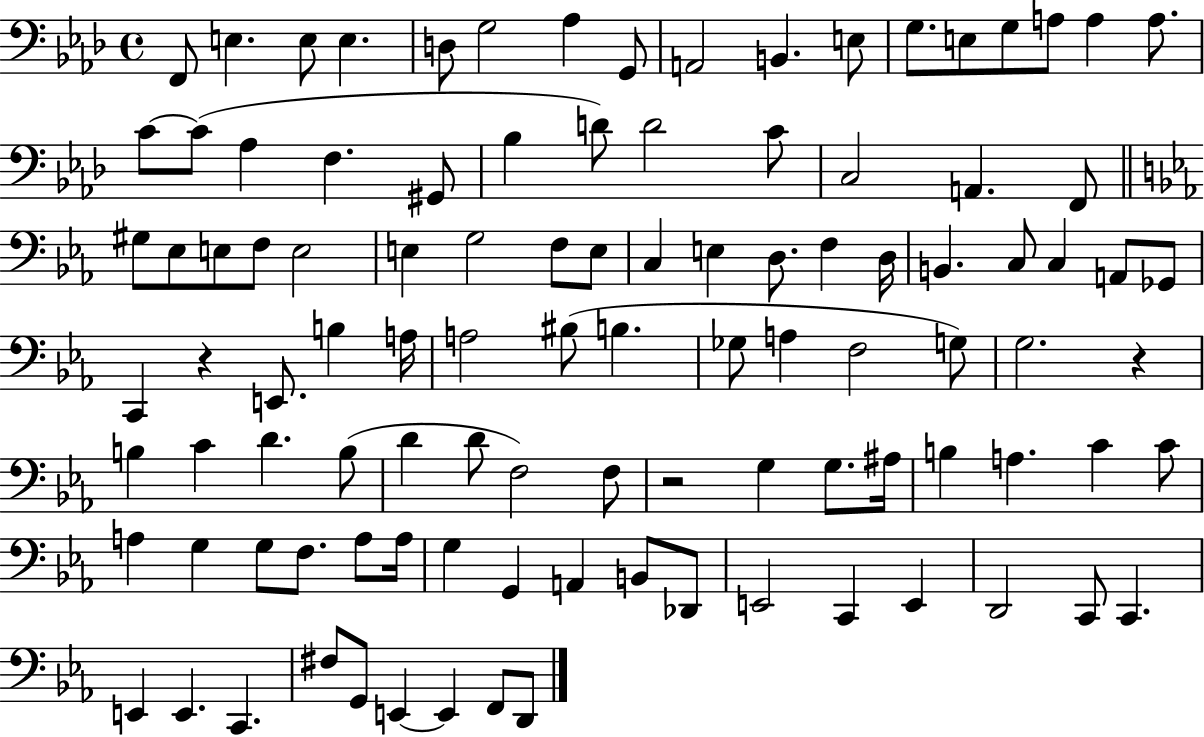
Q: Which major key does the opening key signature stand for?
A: Ab major